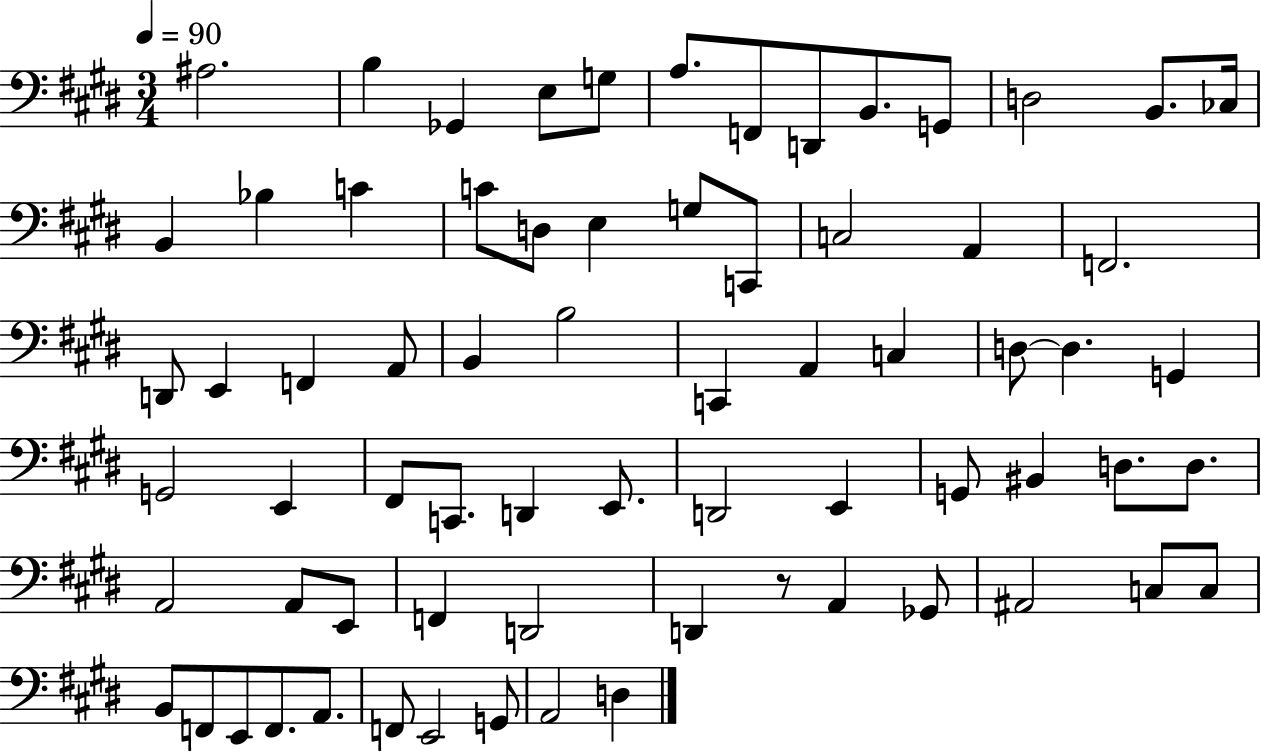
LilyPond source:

{
  \clef bass
  \numericTimeSignature
  \time 3/4
  \key e \major
  \tempo 4 = 90
  ais2. | b4 ges,4 e8 g8 | a8. f,8 d,8 b,8. g,8 | d2 b,8. ces16 | \break b,4 bes4 c'4 | c'8 d8 e4 g8 c,8 | c2 a,4 | f,2. | \break d,8 e,4 f,4 a,8 | b,4 b2 | c,4 a,4 c4 | d8~ d4. g,4 | \break g,2 e,4 | fis,8 c,8. d,4 e,8. | d,2 e,4 | g,8 bis,4 d8. d8. | \break a,2 a,8 e,8 | f,4 d,2 | d,4 r8 a,4 ges,8 | ais,2 c8 c8 | \break b,8 f,8 e,8 f,8. a,8. | f,8 e,2 g,8 | a,2 d4 | \bar "|."
}